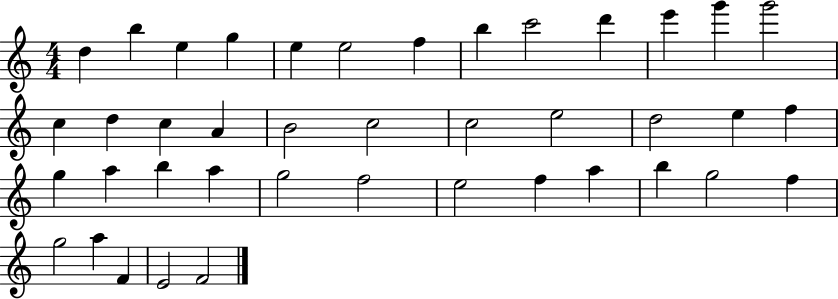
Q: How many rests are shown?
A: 0